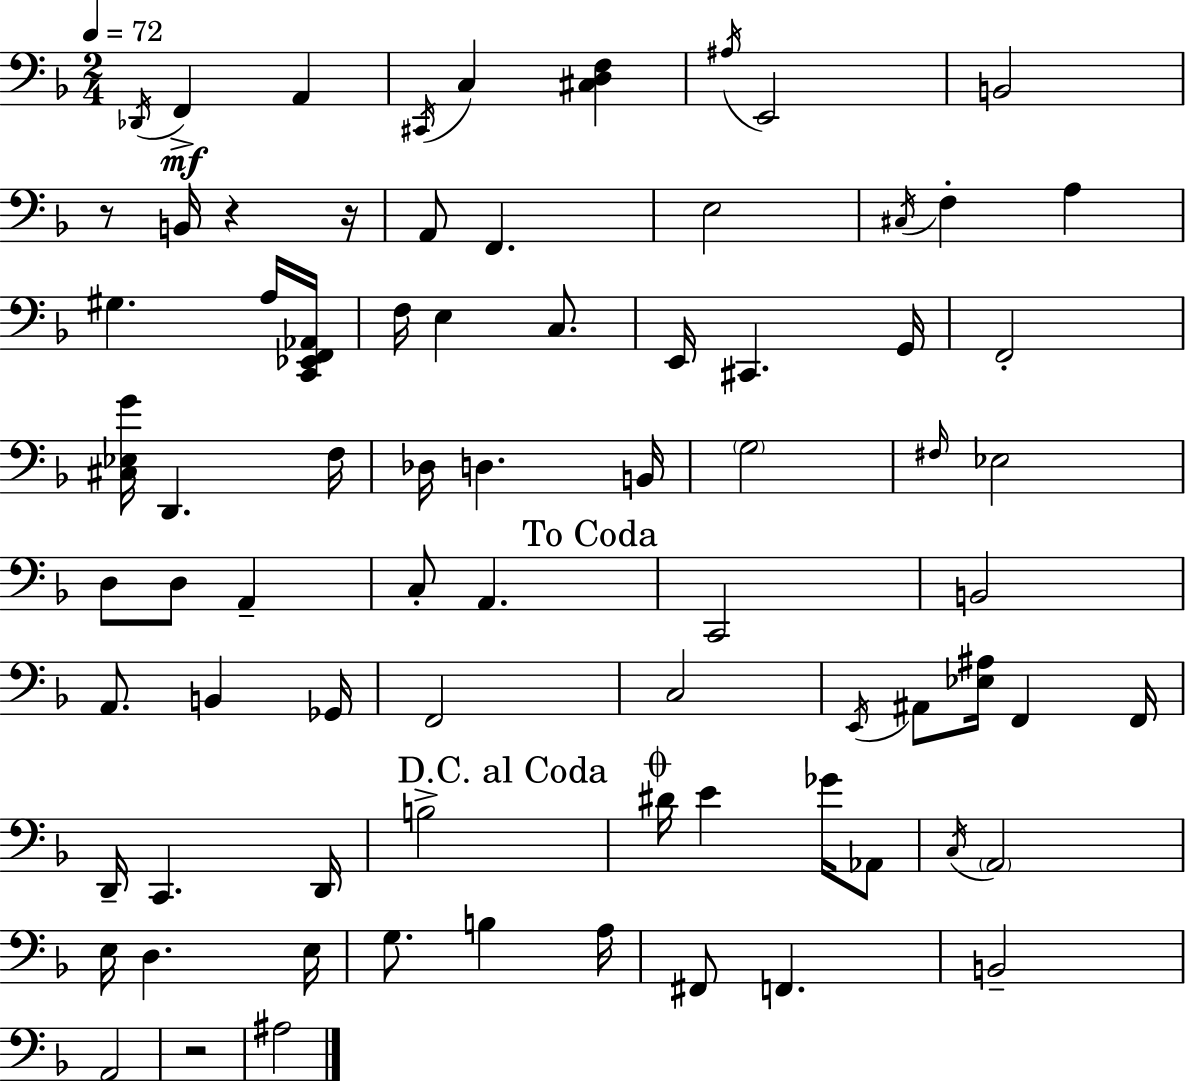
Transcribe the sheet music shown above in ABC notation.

X:1
T:
M:2/4
L:1/8
Q:1/4=72
K:F clef=bass
{/_D,,/2} !mf!!accent!F,,2 A,,2 | {/^C,,/2} =C,2 [^C,D,F,]2 | {/^A,/2} E,,4 | =B,,4 |
z =B,,/2 z2 z/2 | A,, F,,3 | E,4 | {/^C,/2} .F,2 A,2 |
^G,3 A,/2 [C,,_E,,F,,_A,,]/2 | F,/2 E,2 C,3/2 | E,,/2 ^C,,3 G,,/2 | .F,,4 |
[^C,_E,G]/2 D,,3 F,/2 | _D,/2 =D,3 =B,,/2 | G,4 | {^F,/2} _E,4 |
D, D, !tenuto!A,,2 | .C, A,,3 "^To Coda"| C,,4 | =B,,4 |
A,,3/2 =B,,2 _G,,/2 | F,,4 | C,4 | {/E,,/2} ^A,, [_E,^A,]/2 F,,2 F,,/2 |
!tenuto!D,,/2 C,,3 D,,/2 | !accent!=B,4 "^D.C. al Coda"| !coda!^D/2 E2 _G/2 _A,, | {/C,/2} A,,4 |
E,/2 D,3 E,/2 | G,3/2 =B,2 A,/2 | ^F,, =F,,3 | !tenuto!=B,,4 |
A,,4 | z4 | ^A,4 |]